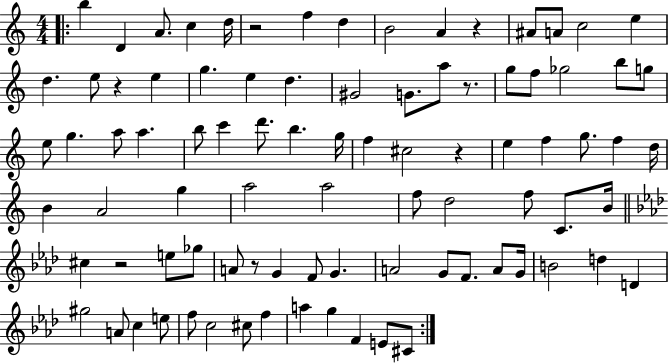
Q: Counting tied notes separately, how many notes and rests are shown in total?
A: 88